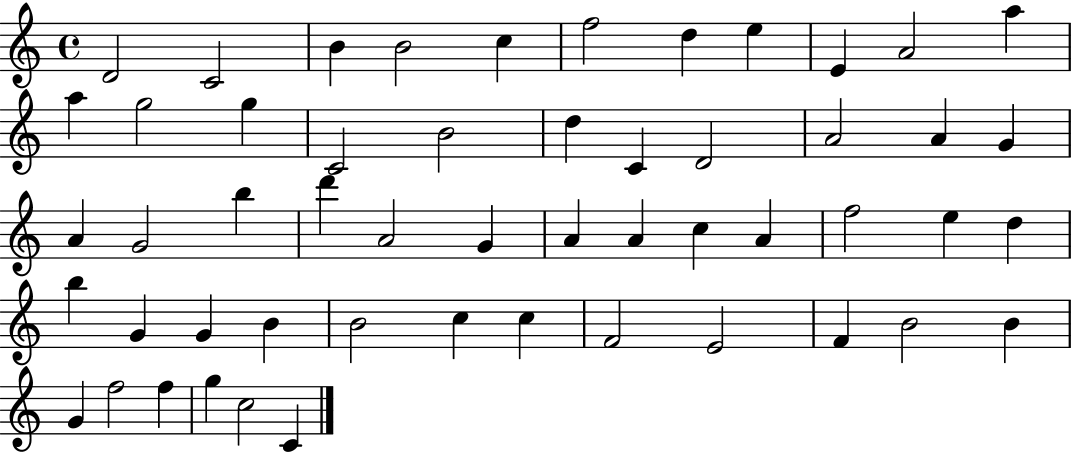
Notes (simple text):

D4/h C4/h B4/q B4/h C5/q F5/h D5/q E5/q E4/q A4/h A5/q A5/q G5/h G5/q C4/h B4/h D5/q C4/q D4/h A4/h A4/q G4/q A4/q G4/h B5/q D6/q A4/h G4/q A4/q A4/q C5/q A4/q F5/h E5/q D5/q B5/q G4/q G4/q B4/q B4/h C5/q C5/q F4/h E4/h F4/q B4/h B4/q G4/q F5/h F5/q G5/q C5/h C4/q